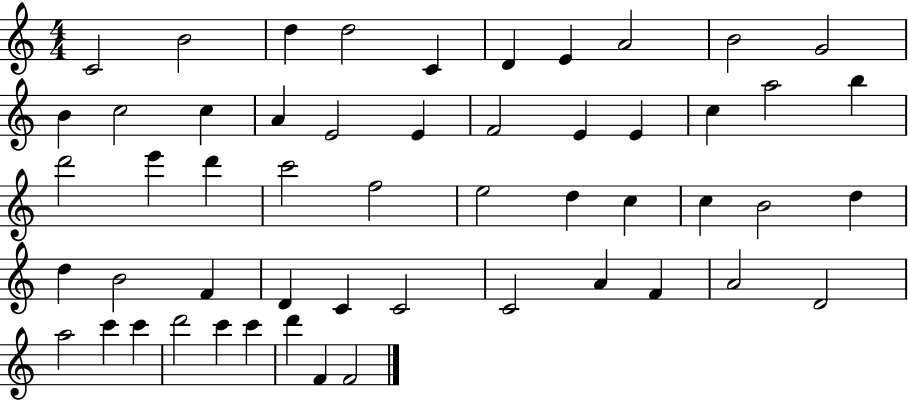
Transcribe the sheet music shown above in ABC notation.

X:1
T:
M:4/4
L:1/8
K:C
C4 B4 | d2 d4 C2 | D2 E2 A4 | B4 G4 |
B2 c4 c2 | A2 E4 E2 | F4 E2 E2 | c2 a4 b2 |
d'4 e'2 d'2 | c'4 f4 | e4 d2 c2 | c2 B4 d2 |
d2 B4 F2 | D2 C2 C4 | C4 A2 F2 | A4 D4 |
a4 c'2 c'2 | d'4 c'2 c'2 | d'2 F2 F4 |]